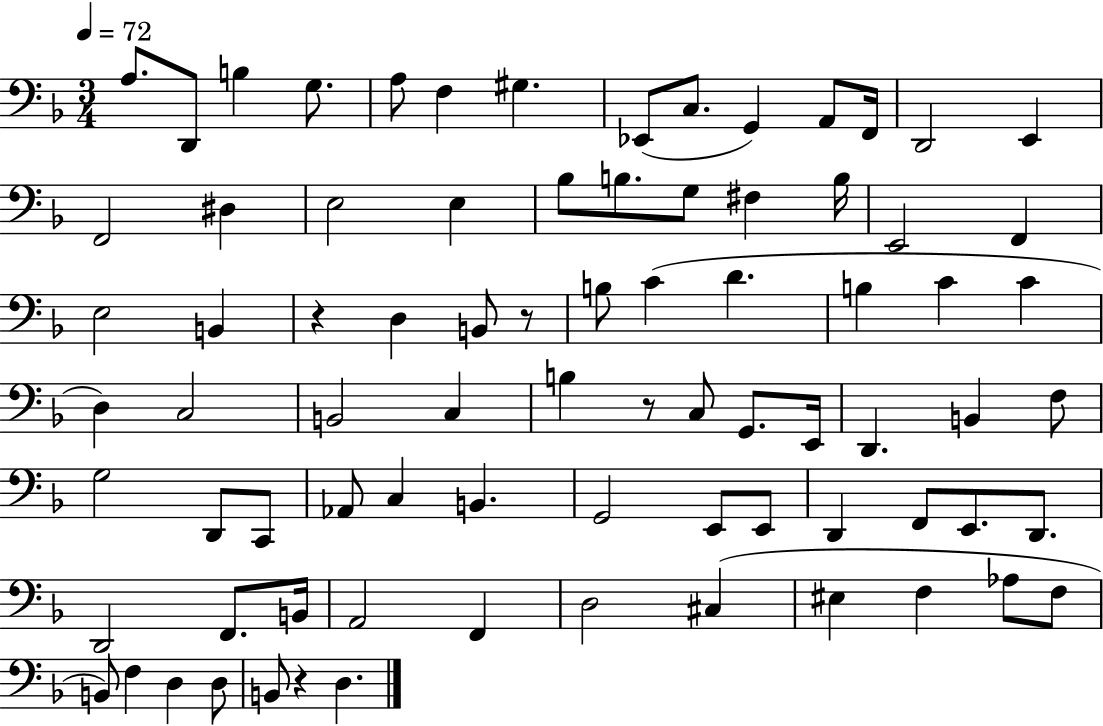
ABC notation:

X:1
T:
M:3/4
L:1/8
Q:1/4=72
K:F clef=bass
A,3/2 D,, =B,2 G,3/2 | A, F,2 ^G,3 | (_E,, C,3/2 G,,2) A,, F,,/2 | D,,4 E,,2 |
F,,4 ^D,2 | E,4 E,2 | B, =B,3/2 G, ^F,2 =B,/2 | E,,4 F,,2 |
E,4 =B,,2 | z2 D,2 =B,, z | =B, (C2 D3 | =B,2 C2 C2 |
D,2) C,4 | =B,,4 C,2 | =B,2 z C, G,,3/2 E,,/2 | D,,3 =B,,2 F, |
G,4 D,, C,, | _A,, C,2 =B,,3 | G,,4 E,, E,, | D,,2 F,, E,,3/2 D,,3/2 |
D,,4 F,,3/2 =B,,/2 | A,,4 F,,2 | D,4 (^C,2 | ^E,2 F,2 _A, F, |
=B,,) F,2 D,2 D, | =B,, z2 D,3 |]